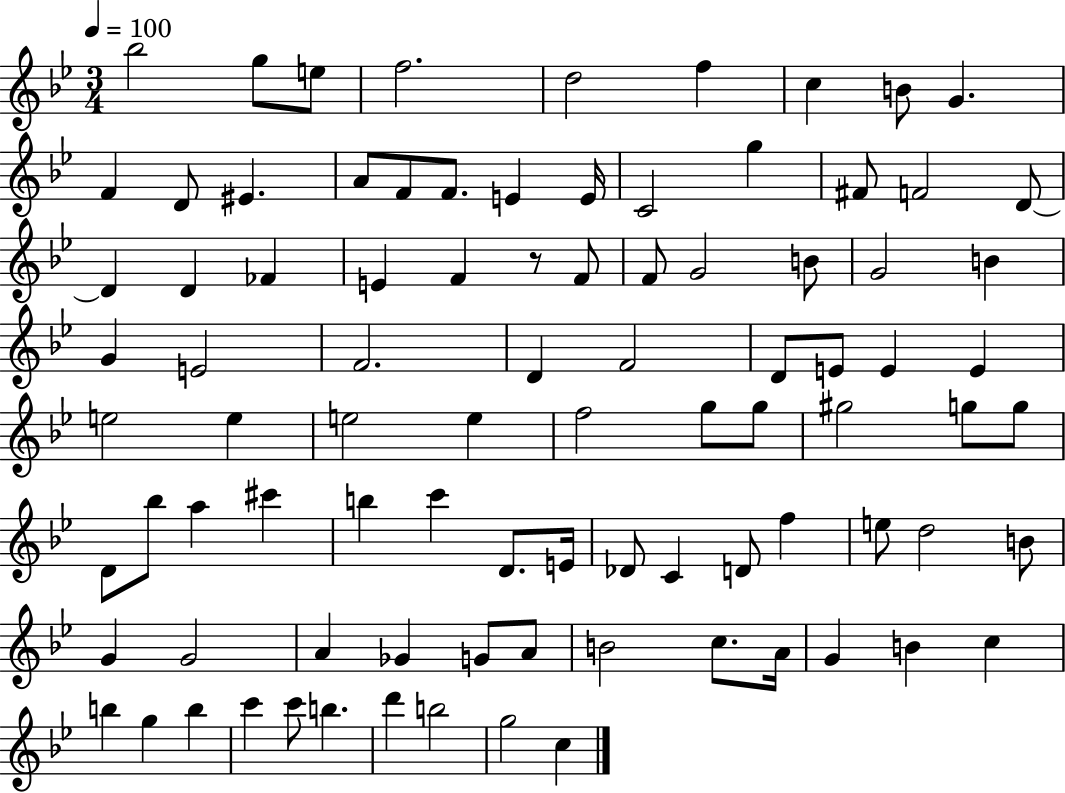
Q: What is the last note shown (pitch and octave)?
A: C5